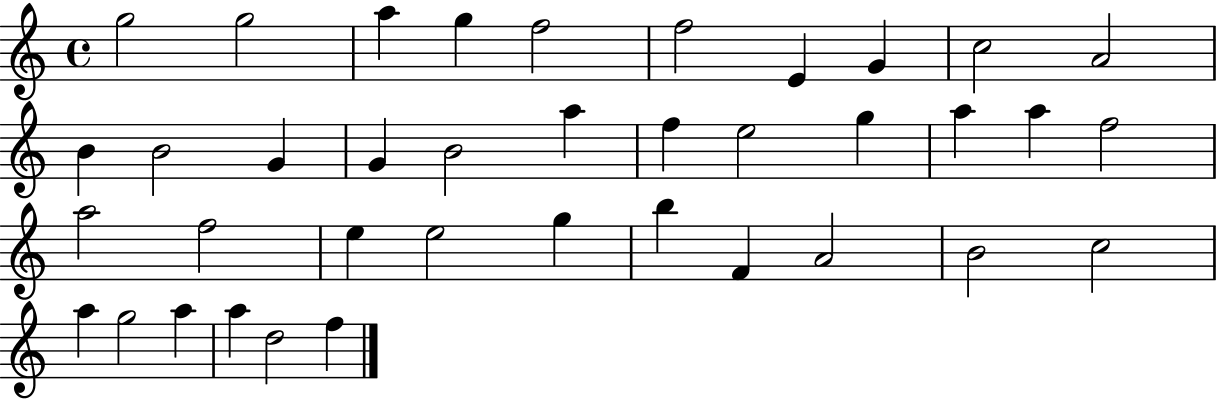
{
  \clef treble
  \time 4/4
  \defaultTimeSignature
  \key c \major
  g''2 g''2 | a''4 g''4 f''2 | f''2 e'4 g'4 | c''2 a'2 | \break b'4 b'2 g'4 | g'4 b'2 a''4 | f''4 e''2 g''4 | a''4 a''4 f''2 | \break a''2 f''2 | e''4 e''2 g''4 | b''4 f'4 a'2 | b'2 c''2 | \break a''4 g''2 a''4 | a''4 d''2 f''4 | \bar "|."
}